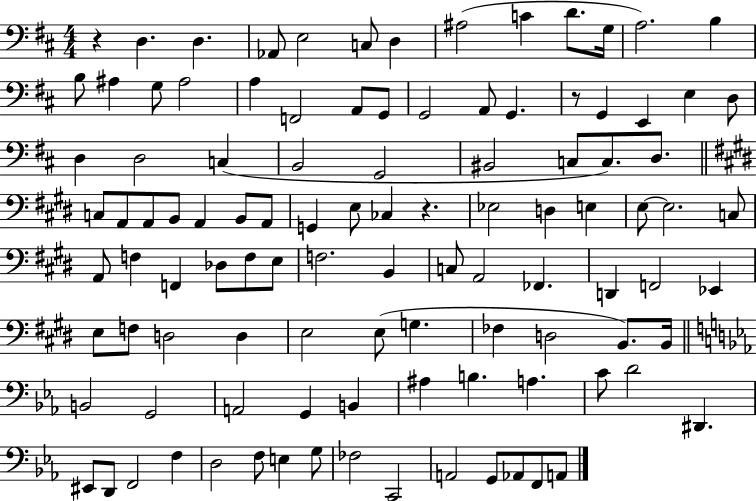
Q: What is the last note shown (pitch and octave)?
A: A2